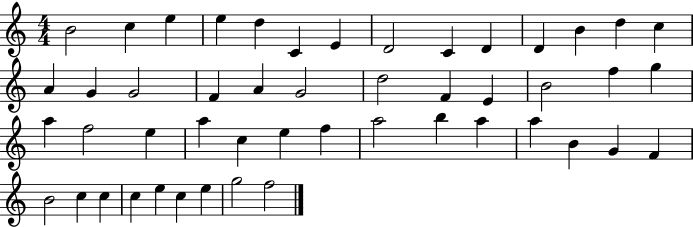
B4/h C5/q E5/q E5/q D5/q C4/q E4/q D4/h C4/q D4/q D4/q B4/q D5/q C5/q A4/q G4/q G4/h F4/q A4/q G4/h D5/h F4/q E4/q B4/h F5/q G5/q A5/q F5/h E5/q A5/q C5/q E5/q F5/q A5/h B5/q A5/q A5/q B4/q G4/q F4/q B4/h C5/q C5/q C5/q E5/q C5/q E5/q G5/h F5/h